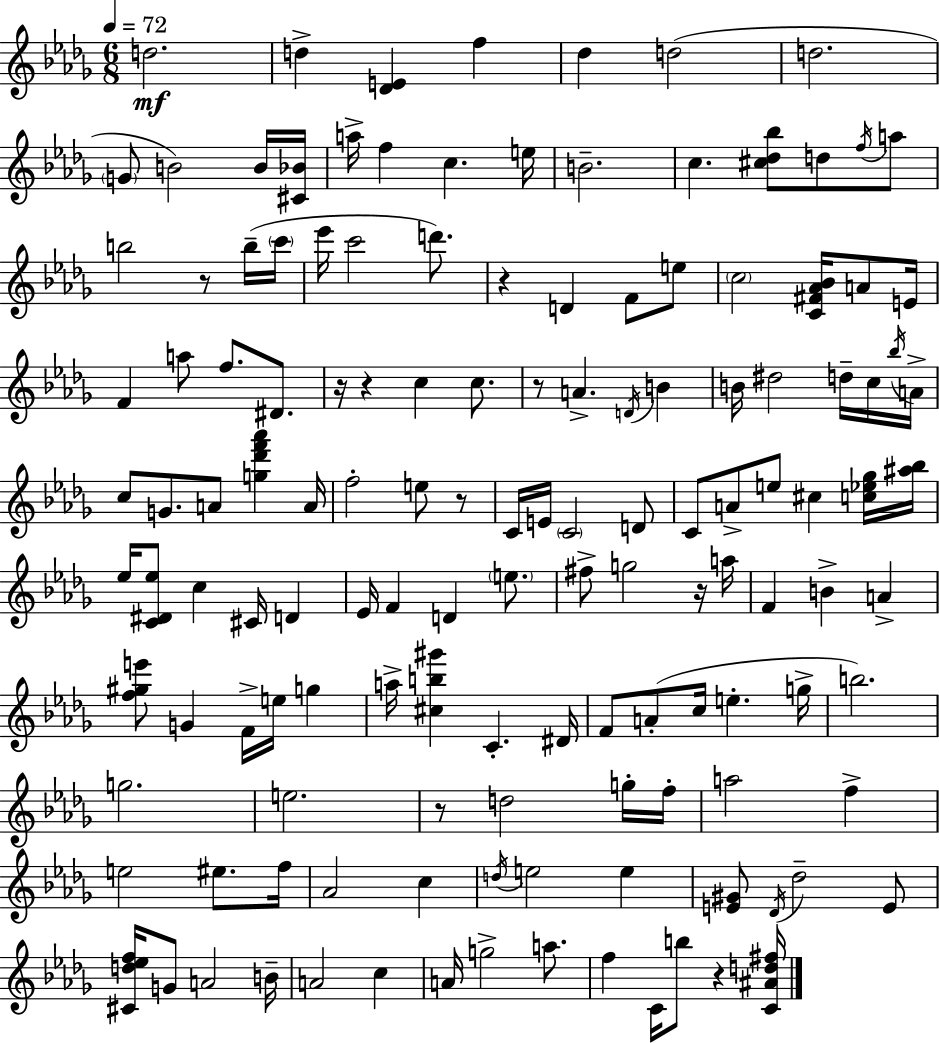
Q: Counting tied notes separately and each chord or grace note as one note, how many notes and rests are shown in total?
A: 137